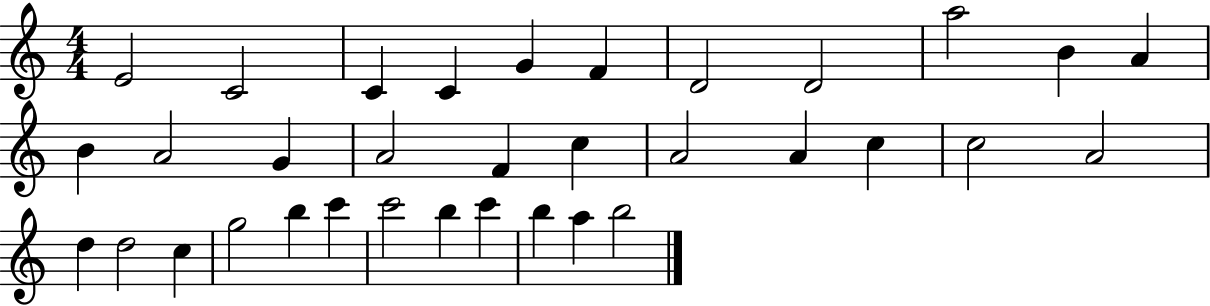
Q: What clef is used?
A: treble